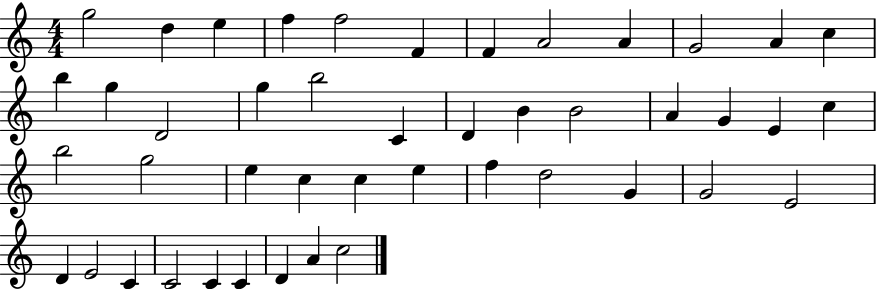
{
  \clef treble
  \numericTimeSignature
  \time 4/4
  \key c \major
  g''2 d''4 e''4 | f''4 f''2 f'4 | f'4 a'2 a'4 | g'2 a'4 c''4 | \break b''4 g''4 d'2 | g''4 b''2 c'4 | d'4 b'4 b'2 | a'4 g'4 e'4 c''4 | \break b''2 g''2 | e''4 c''4 c''4 e''4 | f''4 d''2 g'4 | g'2 e'2 | \break d'4 e'2 c'4 | c'2 c'4 c'4 | d'4 a'4 c''2 | \bar "|."
}